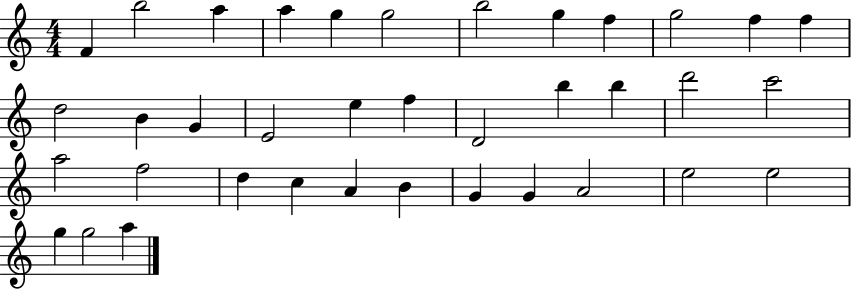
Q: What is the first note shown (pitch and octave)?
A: F4